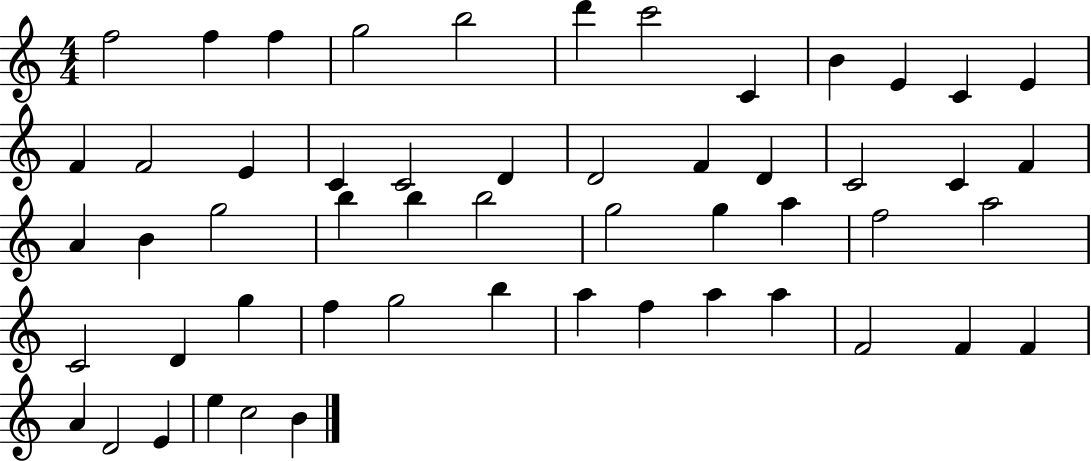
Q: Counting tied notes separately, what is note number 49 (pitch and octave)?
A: A4